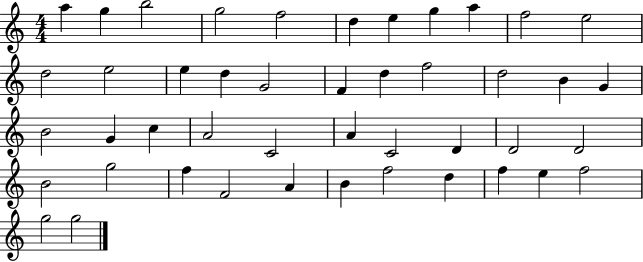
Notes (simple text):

A5/q G5/q B5/h G5/h F5/h D5/q E5/q G5/q A5/q F5/h E5/h D5/h E5/h E5/q D5/q G4/h F4/q D5/q F5/h D5/h B4/q G4/q B4/h G4/q C5/q A4/h C4/h A4/q C4/h D4/q D4/h D4/h B4/h G5/h F5/q F4/h A4/q B4/q F5/h D5/q F5/q E5/q F5/h G5/h G5/h